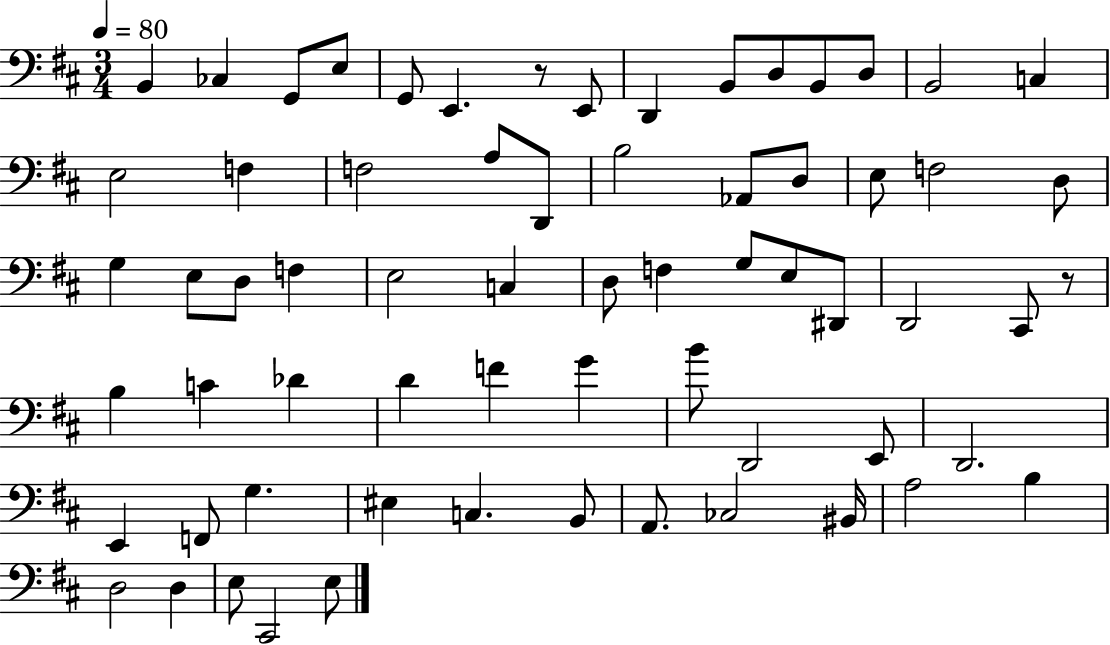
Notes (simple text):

B2/q Cb3/q G2/e E3/e G2/e E2/q. R/e E2/e D2/q B2/e D3/e B2/e D3/e B2/h C3/q E3/h F3/q F3/h A3/e D2/e B3/h Ab2/e D3/e E3/e F3/h D3/e G3/q E3/e D3/e F3/q E3/h C3/q D3/e F3/q G3/e E3/e D#2/e D2/h C#2/e R/e B3/q C4/q Db4/q D4/q F4/q G4/q B4/e D2/h E2/e D2/h. E2/q F2/e G3/q. E#3/q C3/q. B2/e A2/e. Cb3/h B#2/s A3/h B3/q D3/h D3/q E3/e C#2/h E3/e